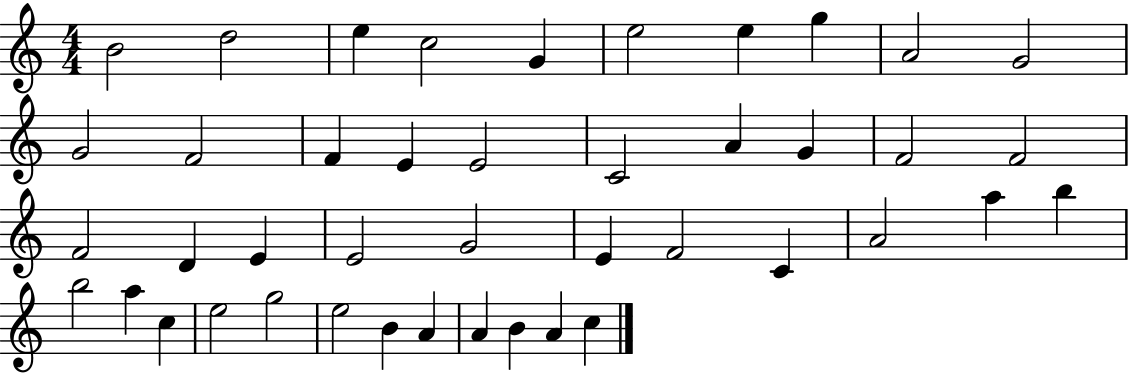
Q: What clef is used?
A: treble